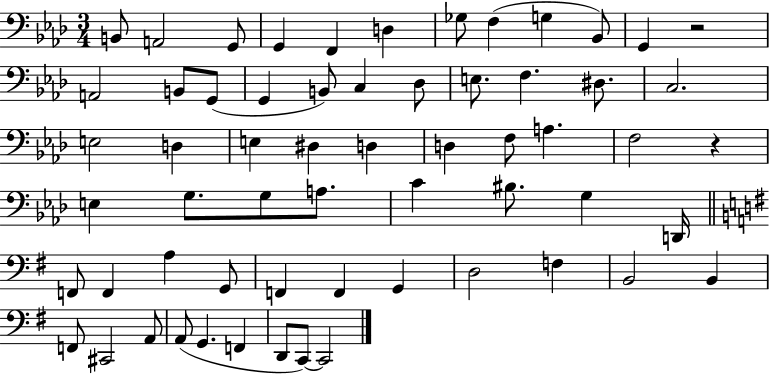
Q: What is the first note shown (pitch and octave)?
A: B2